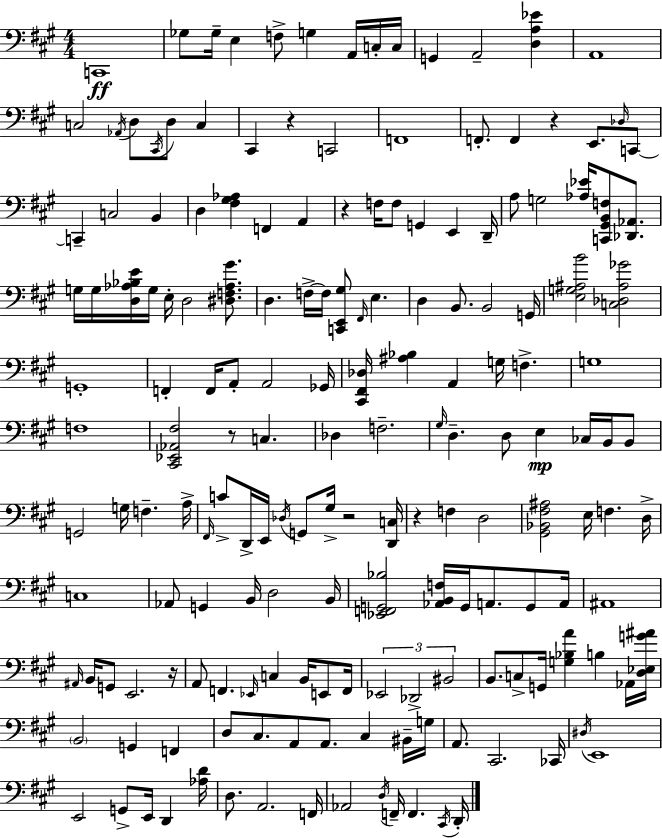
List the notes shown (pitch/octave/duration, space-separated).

C2/w Gb3/e Gb3/s E3/q F3/e G3/q A2/s C3/s C3/s G2/q A2/h [D3,A3,Eb4]/q A2/w C3/h {Ab2/s} D3/e {C#2/s} D3/e C3/q C#2/q R/q C2/h F2/w F2/e. F2/q R/q E2/e. {Db3/s} C2/e C2/q C3/h B2/q D3/q [F#3,G#3,Ab3]/q F2/q A2/q R/q F3/s F3/e G2/q E2/q D2/s A3/e G3/h [Ab3,Eb4]/s [C2,G#2,B2,F3]/e [Db2,Ab2]/e. G3/s G3/s [D3,Ab3,Bb3,E4]/s G3/s E3/s D3/h [D#3,F3,Ab3,G#4]/e. D3/q. F3/s F3/s [C2,E2,G#3]/e {F#2/s} E3/q. D3/q B2/e. B2/h G2/s [E3,G3,A#3,B4]/h [C3,Db3,A#3,Gb4]/h G2/w F2/q F2/s A2/e A2/h Gb2/s [C#2,F#2,Db3]/s [A#3,Bb3]/q A2/q G3/s F3/q. G3/w F3/w [C#2,Eb2,Ab2,F#3]/h R/e C3/q. Db3/q F3/h. {G#3/s} D3/q. D3/e E3/q Cb3/s B2/s B2/e G2/h G3/s F3/q. A3/s {F#2/s} C4/e D2/s E2/s {Db3/s} G2/e G#3/s R/h [D2,C3]/s R/q F3/q D3/h [G#2,Bb2,F#3,A#3]/h E3/s F3/q. D3/s C3/w Ab2/e G2/q B2/s D3/h B2/s [Eb2,F2,G2,Bb3]/h [Ab2,B2,F3]/s G2/s A2/e. G2/e A2/s A#2/w {A#2/s} B2/s G2/e E2/h. R/s A2/e F2/q. {Eb2/s} C3/q B2/s E2/e F2/s 3(Eb2/h Db2/h B#2/h) B2/e. C3/e G2/s [G3,Bb3,A4]/q B3/q Ab2/s [D3,Eb3,G4,A#4]/s B2/h G2/q F2/q D3/e C#3/e. A2/e A2/e. C#3/q B#2/s G3/s A2/e. C#2/h. Cb2/s {D#3/s} E2/w E2/h G2/e E2/s D2/q [Ab3,D4]/s D3/e. A2/h. F2/s Ab2/h {D3/s} F2/s F2/q. {C#2/s} D2/s